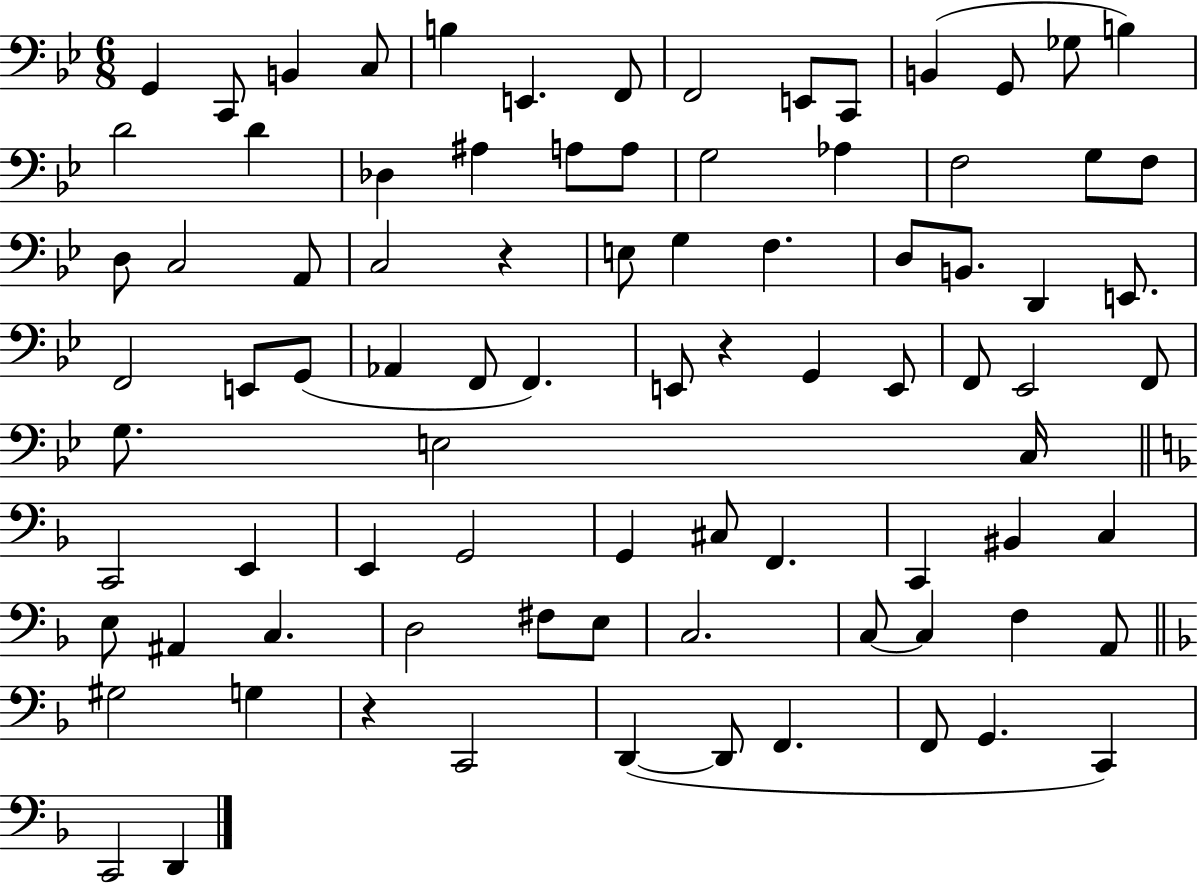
G2/q C2/e B2/q C3/e B3/q E2/q. F2/e F2/h E2/e C2/e B2/q G2/e Gb3/e B3/q D4/h D4/q Db3/q A#3/q A3/e A3/e G3/h Ab3/q F3/h G3/e F3/e D3/e C3/h A2/e C3/h R/q E3/e G3/q F3/q. D3/e B2/e. D2/q E2/e. F2/h E2/e G2/e Ab2/q F2/e F2/q. E2/e R/q G2/q E2/e F2/e Eb2/h F2/e G3/e. E3/h C3/s C2/h E2/q E2/q G2/h G2/q C#3/e F2/q. C2/q B#2/q C3/q E3/e A#2/q C3/q. D3/h F#3/e E3/e C3/h. C3/e C3/q F3/q A2/e G#3/h G3/q R/q C2/h D2/q D2/e F2/q. F2/e G2/q. C2/q C2/h D2/q